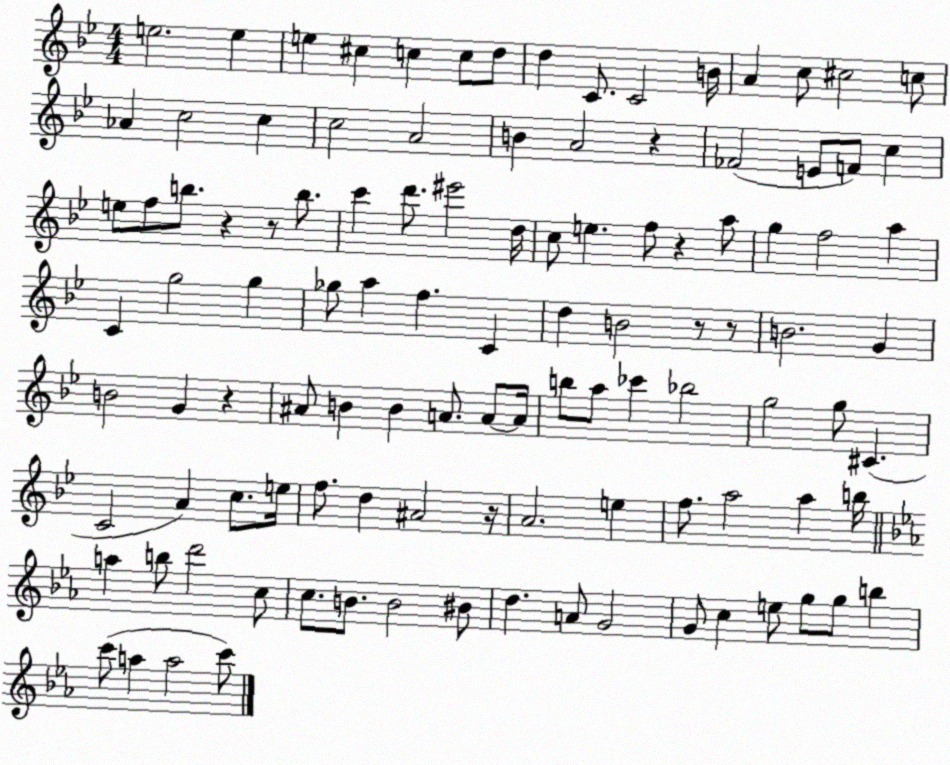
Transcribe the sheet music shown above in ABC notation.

X:1
T:
M:4/4
L:1/8
K:Bb
=e6 =e2 | =e2 ^c2 =c2 =c d | d2 C3/2 C4 =B/2 | A2 c ^c4 =c |
_A2 c4 c2 | c4 A4 | =B2 A4 z2 | (_F4 =E =F) c2 |
=e f =b3/2 z2 z =b3/2 | c'2 d'3/2 ^e'4 d/2 | c =e3 f z2 a | g2 f4 a2 |
C2 g4 g2 | _g a2 f3 C2 | d2 =B4 z z | =B6 G2 |
=B4 G2 z2 | ^A =B2 =B2 =A3/2 =A- =A/2 | =b a _c'2 _b4 | g4 g (^C3 |
C4 A2) c3/2 =e/2 | f3/2 d2 ^A4 z/2 | A6 =e2 | f3/2 a4 a2 =b/2 ||
K:Cm
=a2 =b d'4 c | c3/2 =B3/2 =B4 ^B | d3 =A G4 | G c2 =e g g =b2 |
(c' =a2 =a4 c') |]